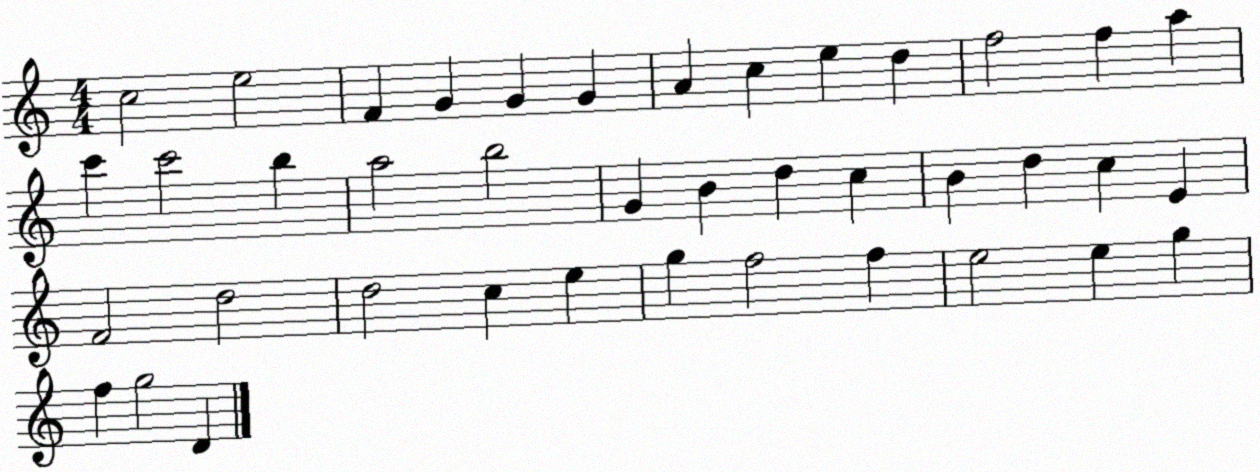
X:1
T:
M:4/4
L:1/8
K:C
c4 e4 | F2 G2 G2 G2 | A2 c2 e2 d2 | f4 f2 a2 |
c'2 c'4 b2 | a4 b4 | G2 B2 d2 c2 | B2 d2 c2 E2 |
F4 d4 | d4 c2 e2 | g2 f4 f2 | e4 e2 g2 |
f2 g4 D2 |]